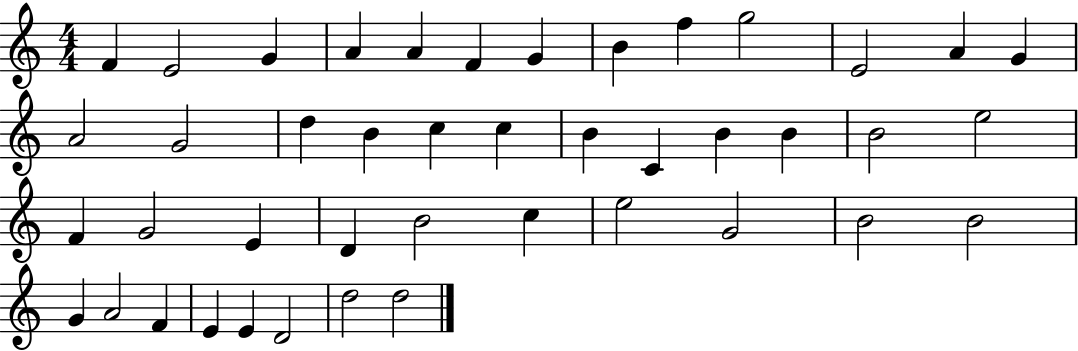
{
  \clef treble
  \numericTimeSignature
  \time 4/4
  \key c \major
  f'4 e'2 g'4 | a'4 a'4 f'4 g'4 | b'4 f''4 g''2 | e'2 a'4 g'4 | \break a'2 g'2 | d''4 b'4 c''4 c''4 | b'4 c'4 b'4 b'4 | b'2 e''2 | \break f'4 g'2 e'4 | d'4 b'2 c''4 | e''2 g'2 | b'2 b'2 | \break g'4 a'2 f'4 | e'4 e'4 d'2 | d''2 d''2 | \bar "|."
}